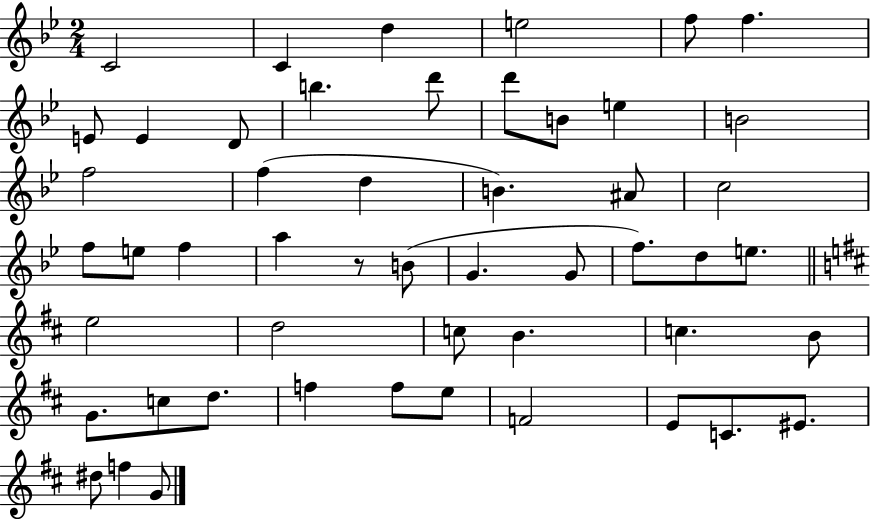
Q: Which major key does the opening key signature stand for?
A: Bb major